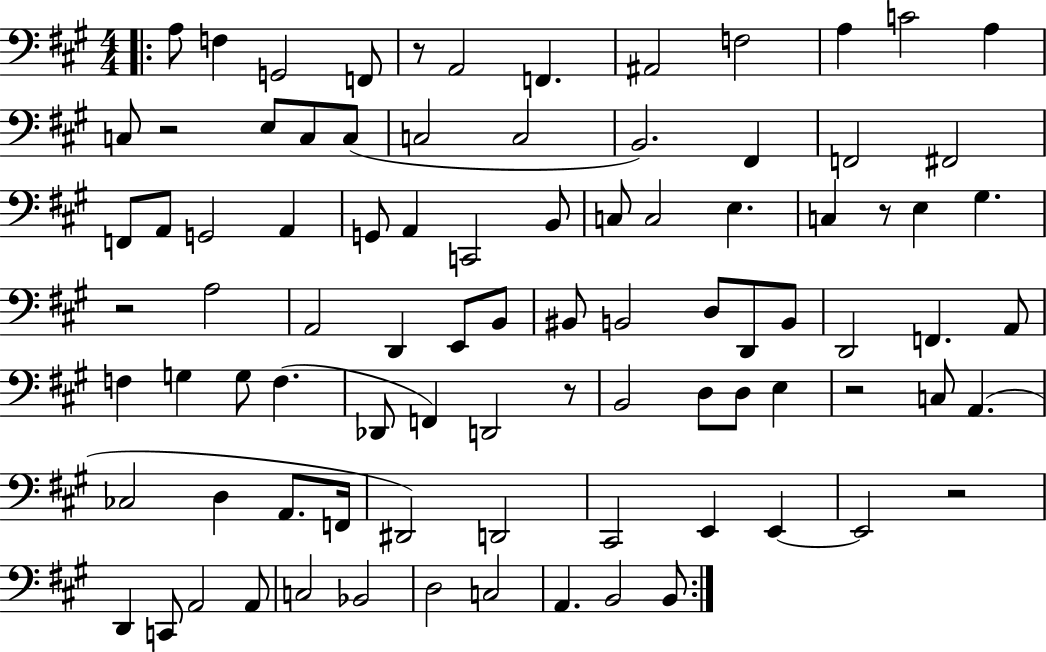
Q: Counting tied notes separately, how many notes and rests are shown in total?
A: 89